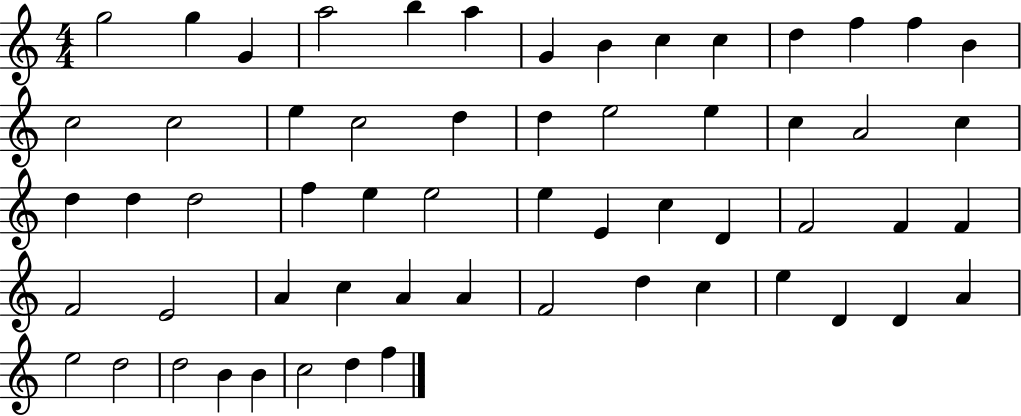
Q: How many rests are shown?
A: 0